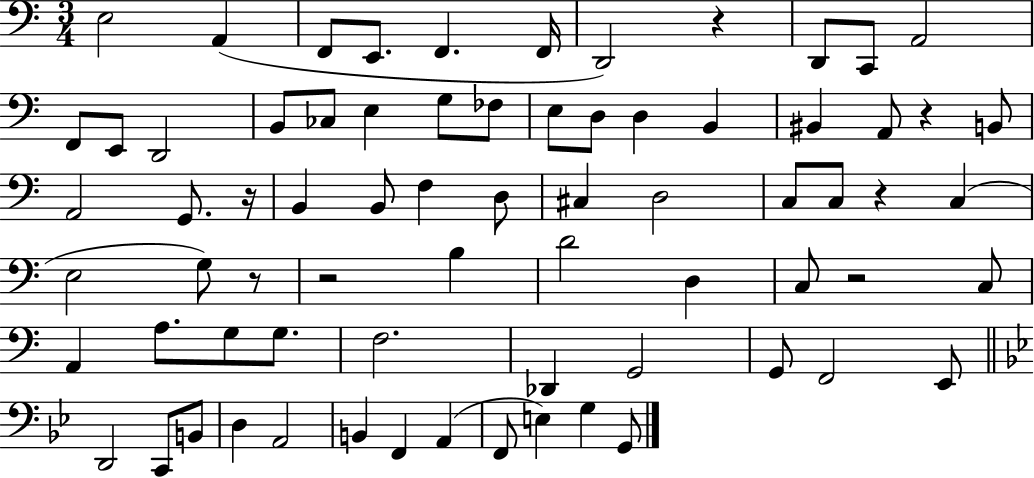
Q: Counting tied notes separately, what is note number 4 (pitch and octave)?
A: E2